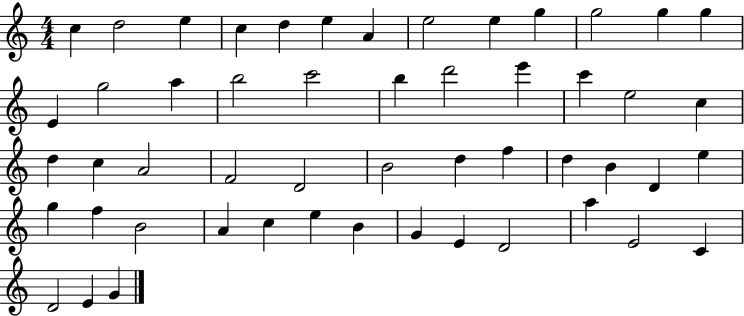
X:1
T:
M:4/4
L:1/8
K:C
c2 d4 e2 | c2 d2 e2 A2 | e4 e2 g2 | g4 g2 g2 |
E2 g4 a2 | b4 c'4 | b2 d'4 e'2 | c'2 e4 c2 |
d2 c2 A4 | F4 D4 | B4 d2 f2 | d2 B2 D2 e2 |
g2 f2 B4 | A2 c2 e2 B2 | G2 E2 D4 | a2 E4 C2 |
D4 E2 G2 |]